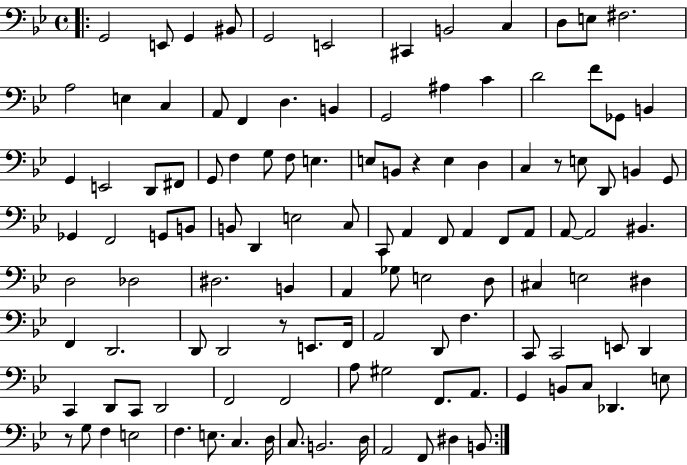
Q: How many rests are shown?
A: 4